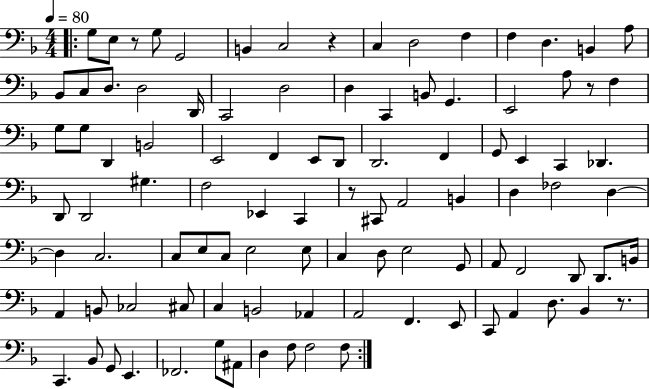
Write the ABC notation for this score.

X:1
T:
M:4/4
L:1/8
Q:1/4=80
K:F clef=bass
|: G, E, z G, G,,4 | =B,,2 C,4 z2 | C,2 D,4 F,2 | F,2 D,3 =B,,2 A, |
B,, C, D,3/2 D,4 D,,/2 | C,,4 D,4 | D,2 C,,2 =B,, G,,3 | E,,4 A, z F,2 |
G, G, D,,2 =B,,4 | E,,4 F,,2 E,, D,, | D,,6 F,,2 | G,, E,,2 C,,2 _D,,3 |
D,, D,,4 ^G,3 | F,4 _E,,2 C,,2 | z ^C,, A,,4 =B,,2 | D,2 _F,4 D,2- |
D,2 C,6 | C, E, C, E,4 E, | C,2 D, E,4 G,, | A,, F,,4 D,, D,,3/2 =B,,/2 |
A,,2 =B,, _C,4 ^C, | C,2 =B,,4 _A,,2 | A,,4 F,,3 E,, | C,, A,,2 D,3/2 B,,2 z3/2 |
C,,3 B,, G,, E,,3 | _F,,6 G, ^A,, | D,2 F, F,4 F, :|